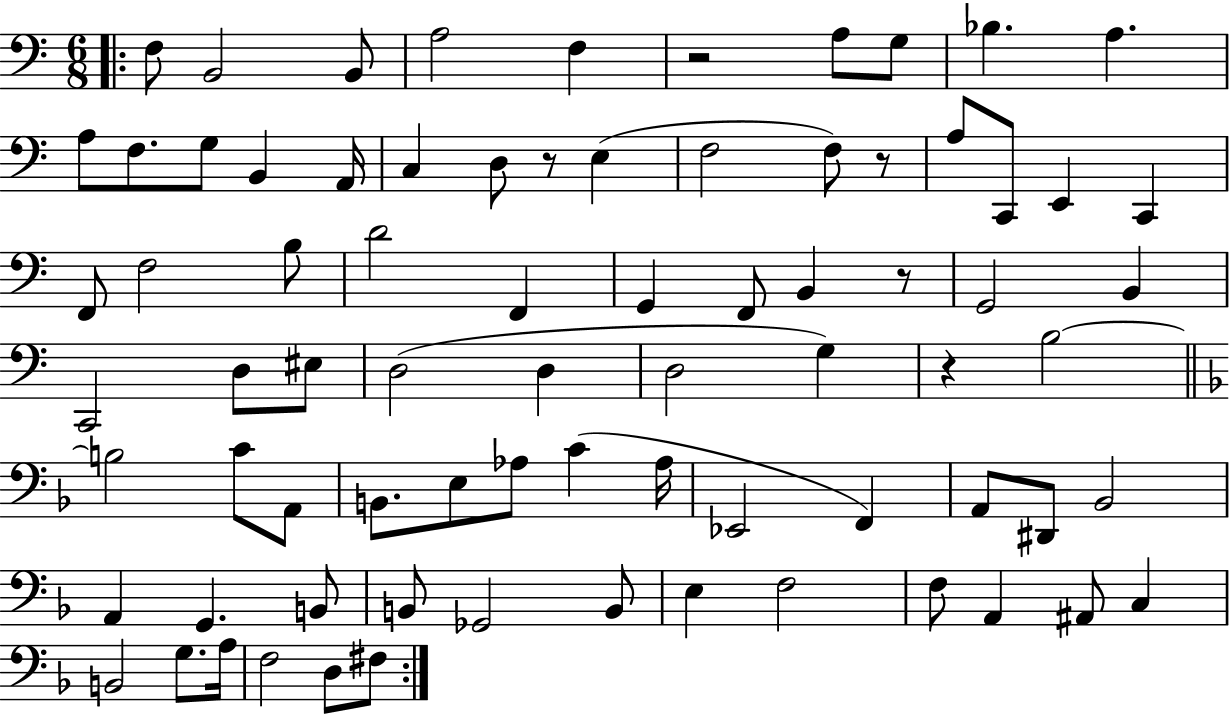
F3/e B2/h B2/e A3/h F3/q R/h A3/e G3/e Bb3/q. A3/q. A3/e F3/e. G3/e B2/q A2/s C3/q D3/e R/e E3/q F3/h F3/e R/e A3/e C2/e E2/q C2/q F2/e F3/h B3/e D4/h F2/q G2/q F2/e B2/q R/e G2/h B2/q C2/h D3/e E#3/e D3/h D3/q D3/h G3/q R/q B3/h B3/h C4/e A2/e B2/e. E3/e Ab3/e C4/q Ab3/s Eb2/h F2/q A2/e D#2/e Bb2/h A2/q G2/q. B2/e B2/e Gb2/h B2/e E3/q F3/h F3/e A2/q A#2/e C3/q B2/h G3/e. A3/s F3/h D3/e F#3/e